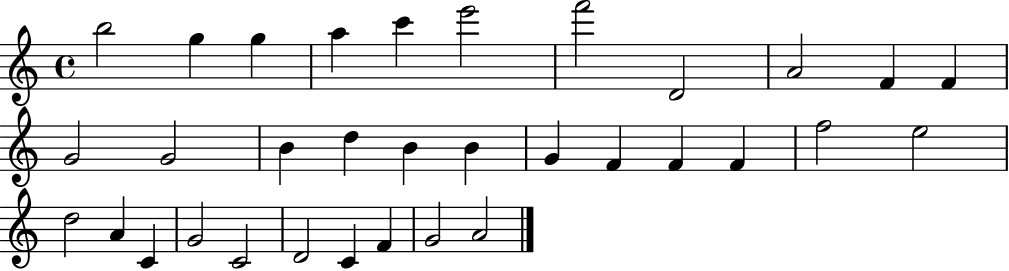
{
  \clef treble
  \time 4/4
  \defaultTimeSignature
  \key c \major
  b''2 g''4 g''4 | a''4 c'''4 e'''2 | f'''2 d'2 | a'2 f'4 f'4 | \break g'2 g'2 | b'4 d''4 b'4 b'4 | g'4 f'4 f'4 f'4 | f''2 e''2 | \break d''2 a'4 c'4 | g'2 c'2 | d'2 c'4 f'4 | g'2 a'2 | \break \bar "|."
}